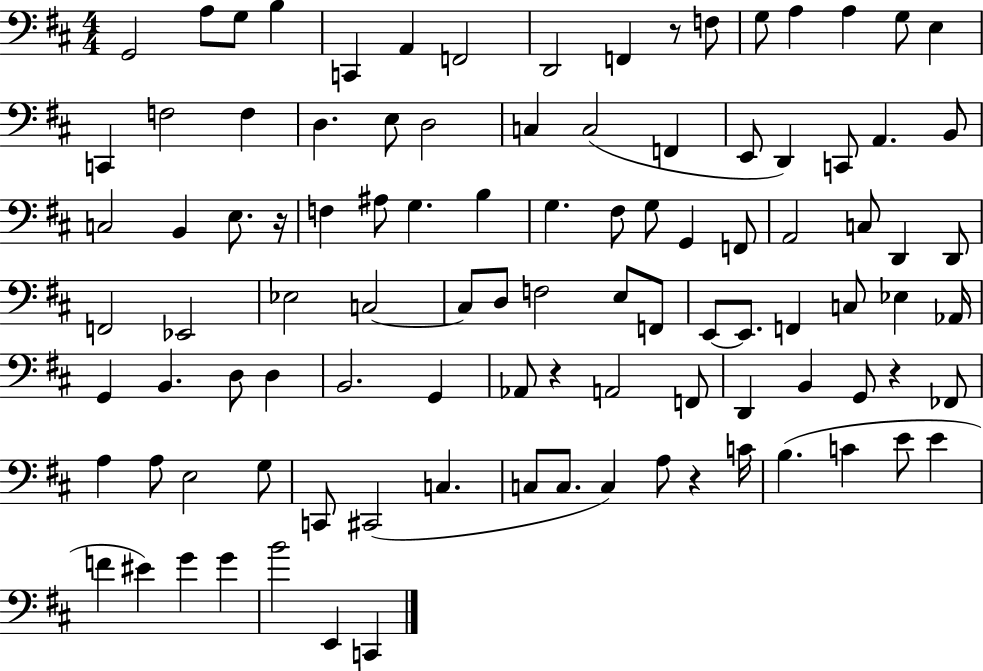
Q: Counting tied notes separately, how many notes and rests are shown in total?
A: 101